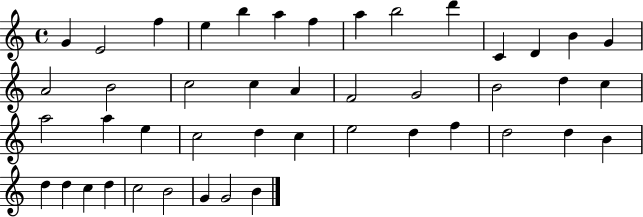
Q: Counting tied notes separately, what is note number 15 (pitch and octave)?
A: A4